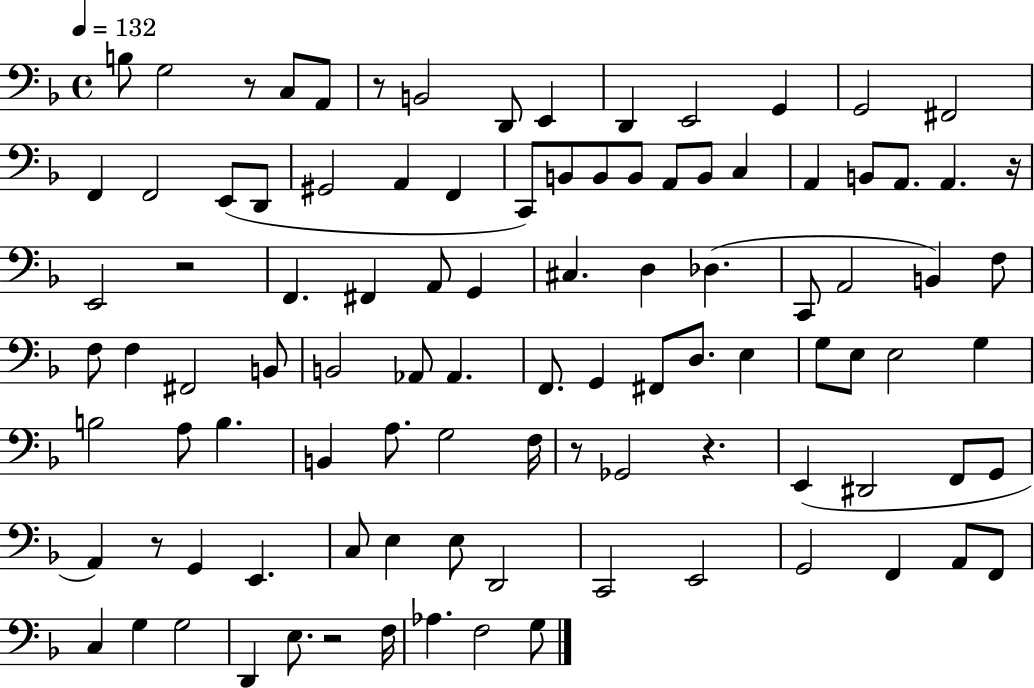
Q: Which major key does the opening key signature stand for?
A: F major